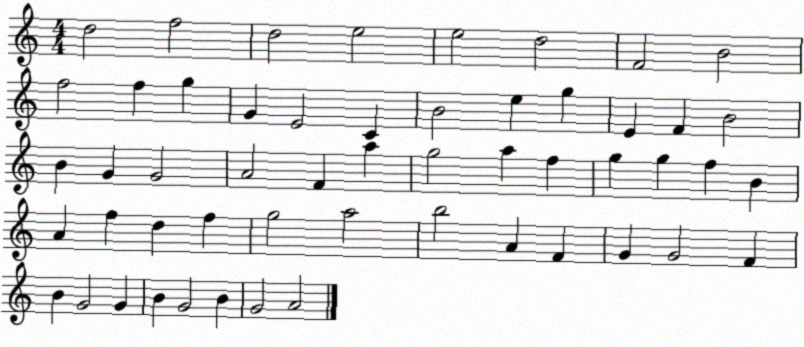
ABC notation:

X:1
T:
M:4/4
L:1/8
K:C
d4 f4 | d4 e4 | e4 d4 | F4 B4 |
f4 f2 g2 | G2 E4 C2 | B4 e2 g2 | E2 F2 B4 |
B2 G2 G4 | A4 F2 a2 | g4 a2 f2 | g2 g2 f2 B2 |
A2 f2 d2 f2 | g4 a4 | b4 A2 F2 | G2 G4 F2 |
B2 G4 G2 | B2 G4 B2 | G4 A4 |]